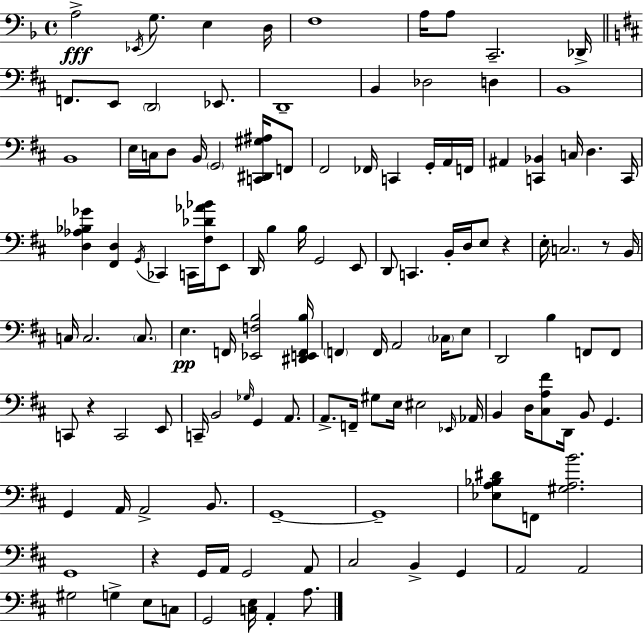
{
  \clef bass
  \time 4/4
  \defaultTimeSignature
  \key f \major
  a2->\fff \acciaccatura { ees,16 } g8. e4 d16 | f1 | a16 a8 c,2.-- des,16-> | \bar "||" \break \key b \minor f,8. e,8 \parenthesize d,2 ees,8. | d,1-- | b,4 des2 d4 | b,1 | \break b,1 | e16 c16 d8 b,16 \parenthesize g,2 <c, dis, gis ais>16 f,8 | fis,2 fes,16 c,4 g,16-. a,16 f,16 | ais,4 <c, bes,>4 c16 d4. c,16 | \break <d aes bes ges'>4 <fis, d>4 \acciaccatura { g,16 } ces,4 c,16 <fis des' aes' bes'>16 e,8 | d,16 b4 b16 g,2 e,8 | d,8 c,4. b,16-. d16 e8 r4 | e16-. \parenthesize c2. r8 b,16 | \break c16 c2. \parenthesize c8. | e4.\pp f,16 <ees, f b>2 <dis, e, f, b>16 | \parenthesize f,4 f,16 a,2 \parenthesize ces16 e8 | d,2 b4 f,8 f,8 | \break c,8 r4 c,2 e,8 | c,16-- b,2 \grace { ges16 } g,4 a,8. | a,8.-> f,16-- gis8 e16 eis2 \grace { ees,16 } aes,16 | b,4 d16 <cis a fis'>8 d,16 b,8 g,4. | \break g,4 a,16 a,2-> b,8. | g,1--~ | g,1-- | <ees a bes dis'>8 f,8 <gis a b'>2. | \break g,1 | r4 g,16 a,16 g,2 a,8 | cis2 b,4-> g,4 | a,2 a,2 | \break gis2 g4-> e8 c8 | g,2 <c e>16 a,4-. a8. | \bar "|."
}